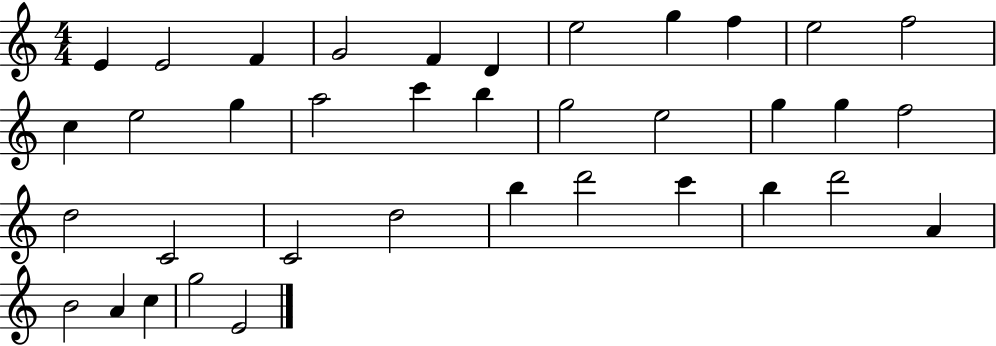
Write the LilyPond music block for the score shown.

{
  \clef treble
  \numericTimeSignature
  \time 4/4
  \key c \major
  e'4 e'2 f'4 | g'2 f'4 d'4 | e''2 g''4 f''4 | e''2 f''2 | \break c''4 e''2 g''4 | a''2 c'''4 b''4 | g''2 e''2 | g''4 g''4 f''2 | \break d''2 c'2 | c'2 d''2 | b''4 d'''2 c'''4 | b''4 d'''2 a'4 | \break b'2 a'4 c''4 | g''2 e'2 | \bar "|."
}